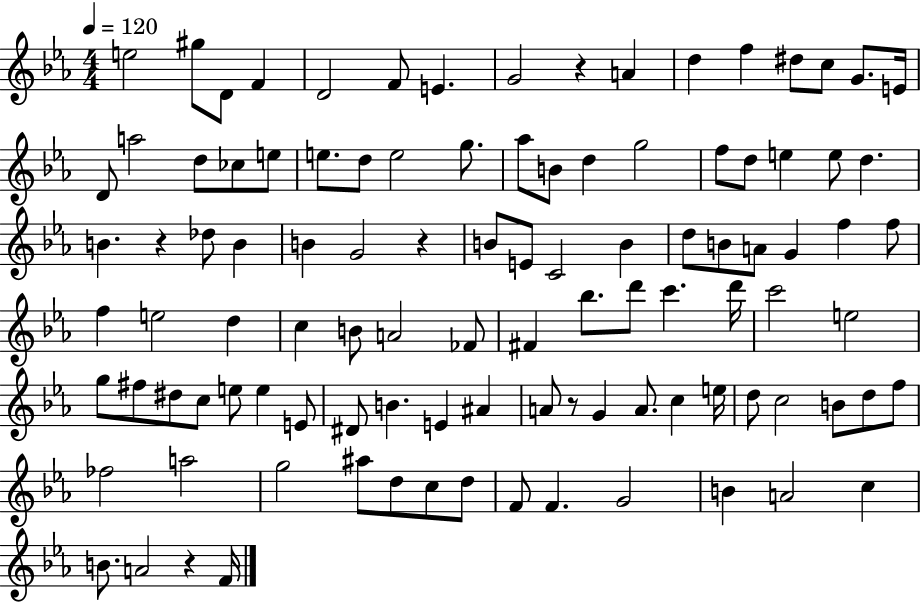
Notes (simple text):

E5/h G#5/e D4/e F4/q D4/h F4/e E4/q. G4/h R/q A4/q D5/q F5/q D#5/e C5/e G4/e. E4/s D4/e A5/h D5/e Cb5/e E5/e E5/e. D5/e E5/h G5/e. Ab5/e B4/e D5/q G5/h F5/e D5/e E5/q E5/e D5/q. B4/q. R/q Db5/e B4/q B4/q G4/h R/q B4/e E4/e C4/h B4/q D5/e B4/e A4/e G4/q F5/q F5/e F5/q E5/h D5/q C5/q B4/e A4/h Fb4/e F#4/q Bb5/e. D6/e C6/q. D6/s C6/h E5/h G5/e F#5/e D#5/e C5/e E5/e E5/q E4/e D#4/e B4/q. E4/q A#4/q A4/e R/e G4/q A4/e. C5/q E5/s D5/e C5/h B4/e D5/e F5/e Fb5/h A5/h G5/h A#5/e D5/e C5/e D5/e F4/e F4/q. G4/h B4/q A4/h C5/q B4/e. A4/h R/q F4/s